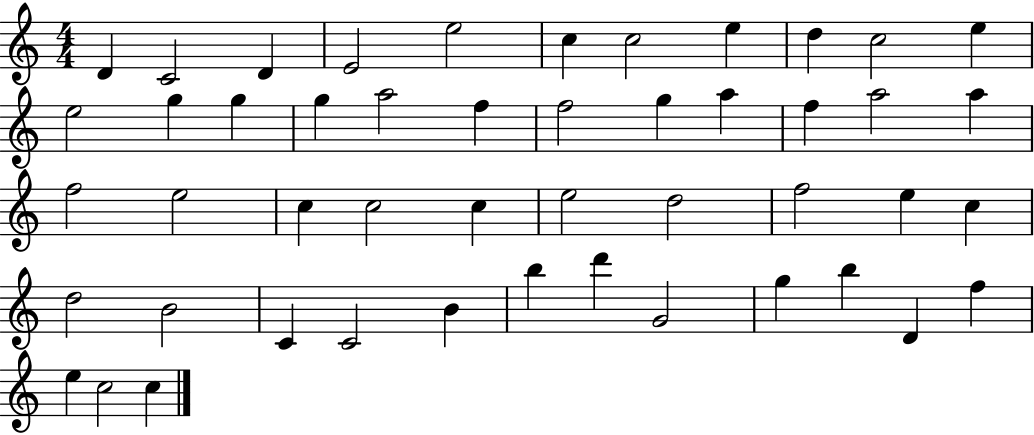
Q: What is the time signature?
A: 4/4